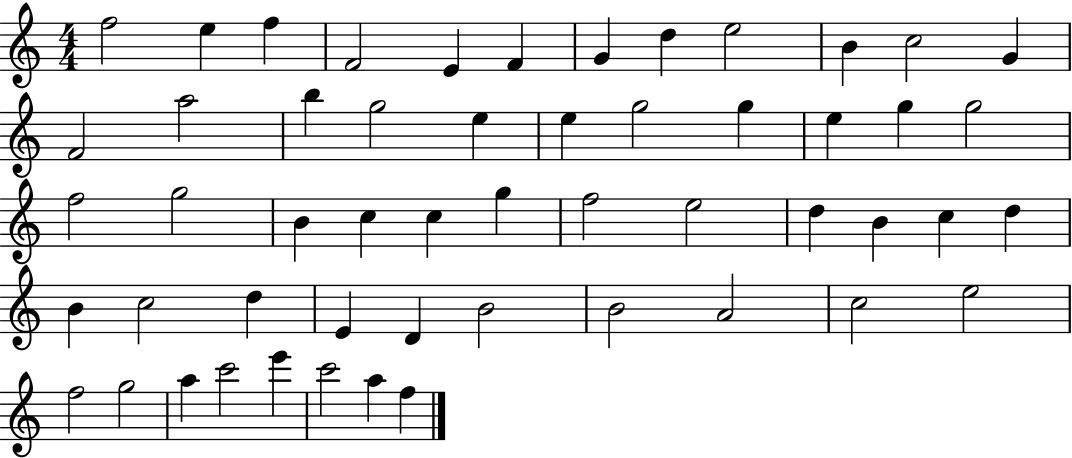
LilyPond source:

{
  \clef treble
  \numericTimeSignature
  \time 4/4
  \key c \major
  f''2 e''4 f''4 | f'2 e'4 f'4 | g'4 d''4 e''2 | b'4 c''2 g'4 | \break f'2 a''2 | b''4 g''2 e''4 | e''4 g''2 g''4 | e''4 g''4 g''2 | \break f''2 g''2 | b'4 c''4 c''4 g''4 | f''2 e''2 | d''4 b'4 c''4 d''4 | \break b'4 c''2 d''4 | e'4 d'4 b'2 | b'2 a'2 | c''2 e''2 | \break f''2 g''2 | a''4 c'''2 e'''4 | c'''2 a''4 f''4 | \bar "|."
}